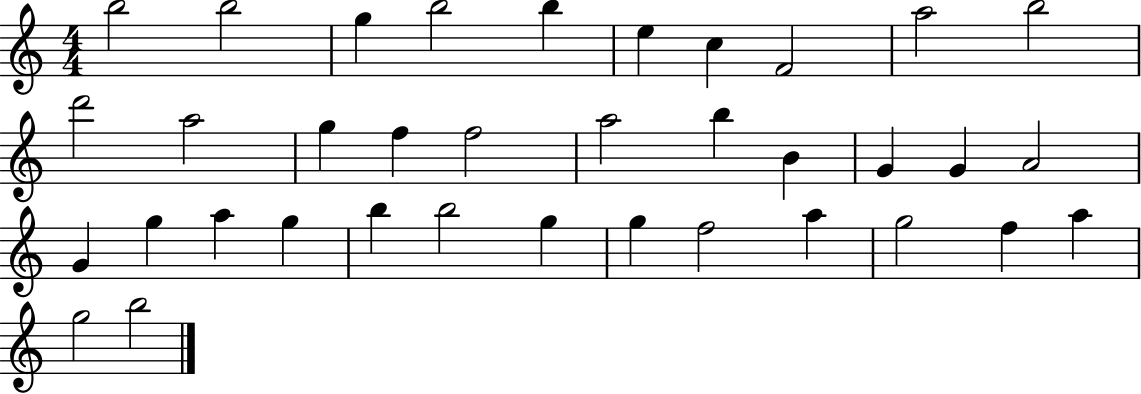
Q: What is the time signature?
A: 4/4